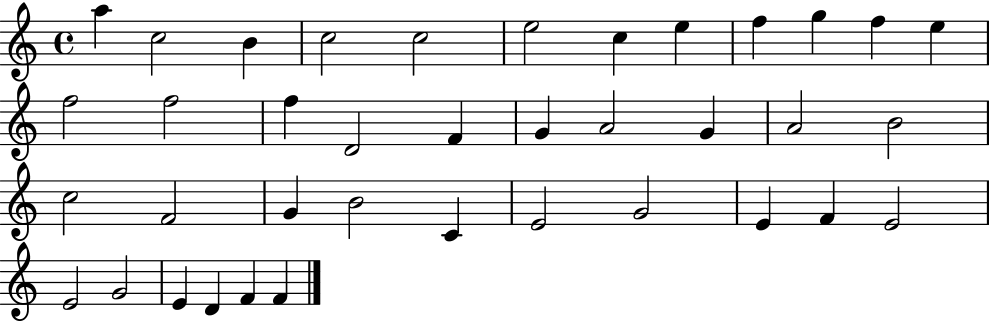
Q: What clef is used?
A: treble